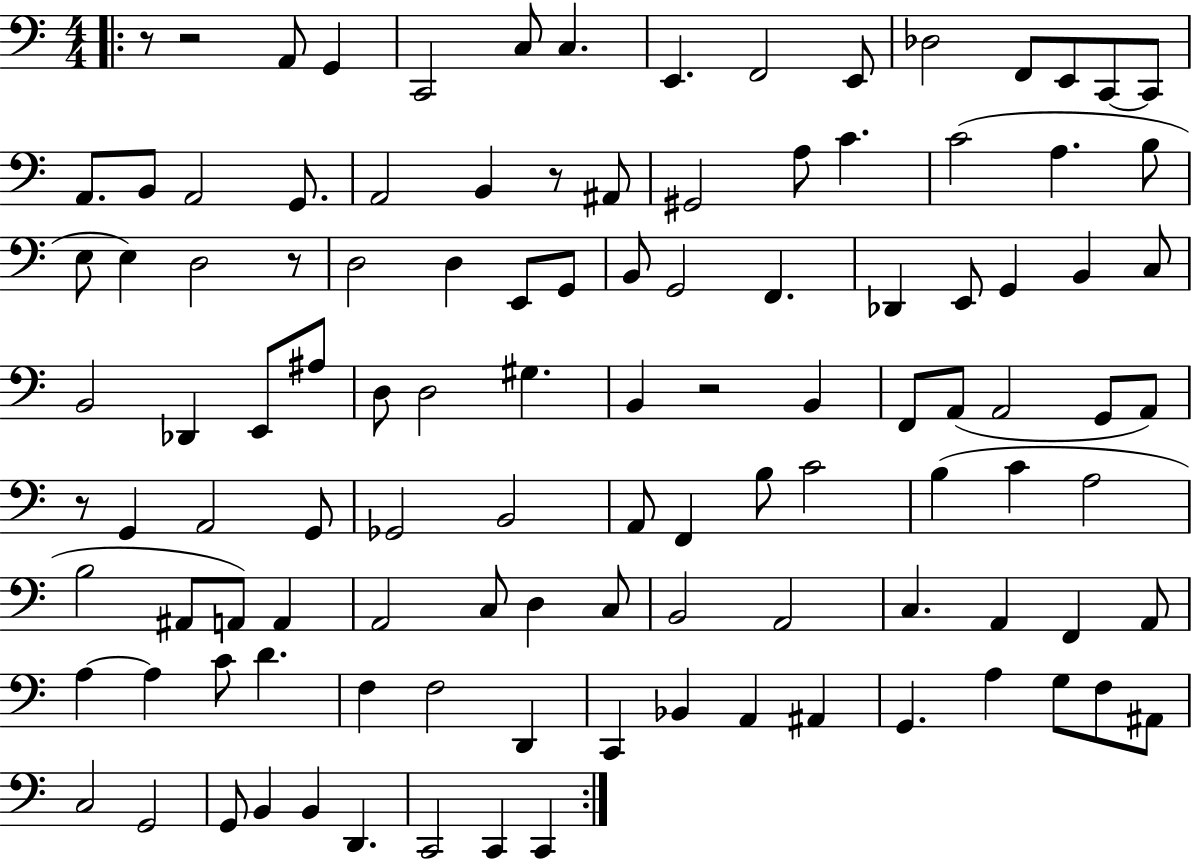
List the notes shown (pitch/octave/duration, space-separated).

R/e R/h A2/e G2/q C2/h C3/e C3/q. E2/q. F2/h E2/e Db3/h F2/e E2/e C2/e C2/e A2/e. B2/e A2/h G2/e. A2/h B2/q R/e A#2/e G#2/h A3/e C4/q. C4/h A3/q. B3/e E3/e E3/q D3/h R/e D3/h D3/q E2/e G2/e B2/e G2/h F2/q. Db2/q E2/e G2/q B2/q C3/e B2/h Db2/q E2/e A#3/e D3/e D3/h G#3/q. B2/q R/h B2/q F2/e A2/e A2/h G2/e A2/e R/e G2/q A2/h G2/e Gb2/h B2/h A2/e F2/q B3/e C4/h B3/q C4/q A3/h B3/h A#2/e A2/e A2/q A2/h C3/e D3/q C3/e B2/h A2/h C3/q. A2/q F2/q A2/e A3/q A3/q C4/e D4/q. F3/q F3/h D2/q C2/q Bb2/q A2/q A#2/q G2/q. A3/q G3/e F3/e A#2/e C3/h G2/h G2/e B2/q B2/q D2/q. C2/h C2/q C2/q